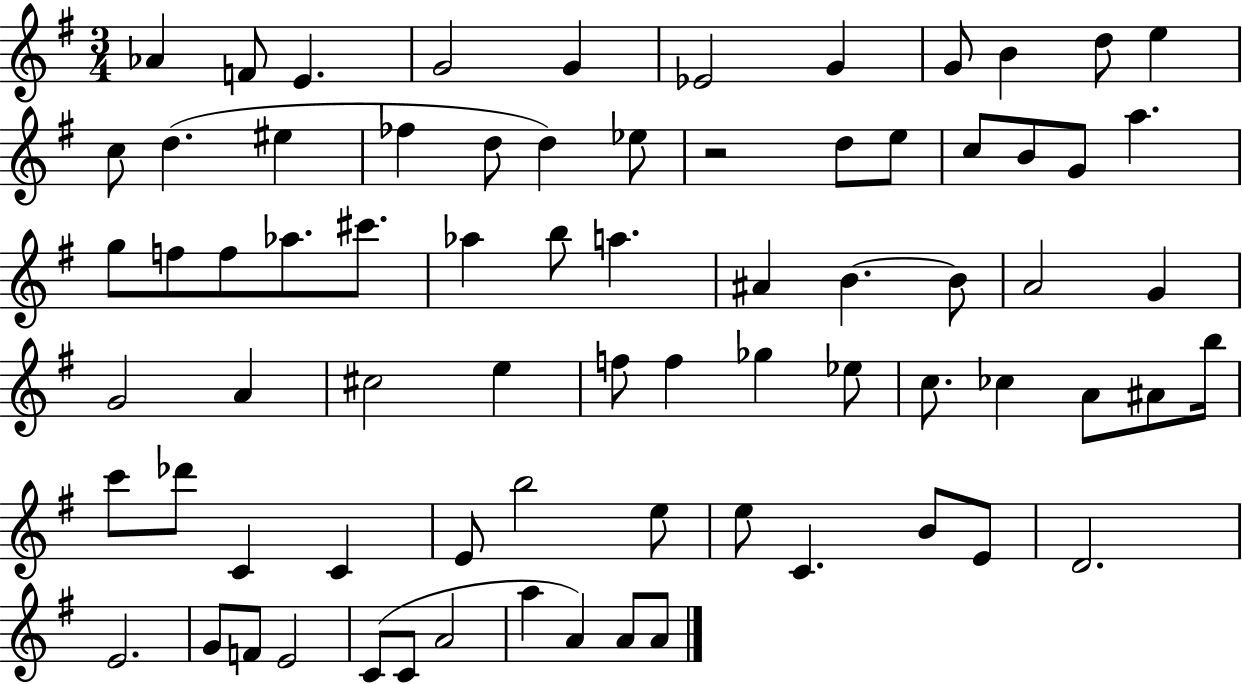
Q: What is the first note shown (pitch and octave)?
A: Ab4